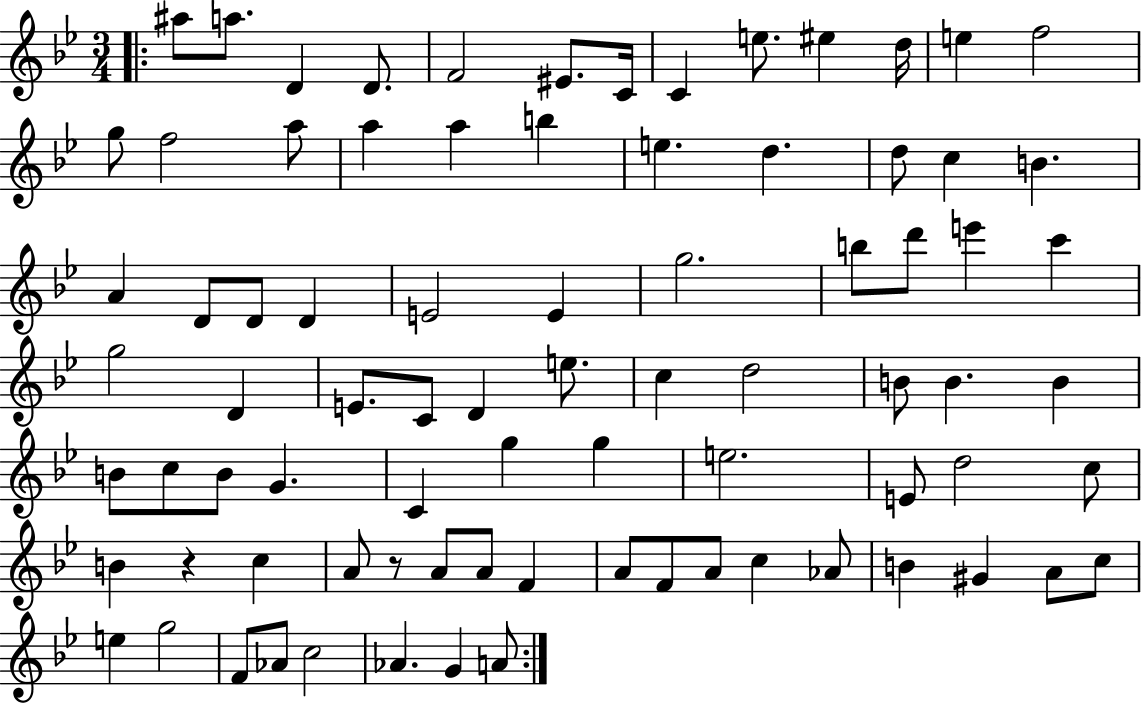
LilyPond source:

{
  \clef treble
  \numericTimeSignature
  \time 3/4
  \key bes \major
  \repeat volta 2 { \bar ".|:" ais''8 a''8. d'4 d'8. | f'2 eis'8. c'16 | c'4 e''8. eis''4 d''16 | e''4 f''2 | \break g''8 f''2 a''8 | a''4 a''4 b''4 | e''4. d''4. | d''8 c''4 b'4. | \break a'4 d'8 d'8 d'4 | e'2 e'4 | g''2. | b''8 d'''8 e'''4 c'''4 | \break g''2 d'4 | e'8. c'8 d'4 e''8. | c''4 d''2 | b'8 b'4. b'4 | \break b'8 c''8 b'8 g'4. | c'4 g''4 g''4 | e''2. | e'8 d''2 c''8 | \break b'4 r4 c''4 | a'8 r8 a'8 a'8 f'4 | a'8 f'8 a'8 c''4 aes'8 | b'4 gis'4 a'8 c''8 | \break e''4 g''2 | f'8 aes'8 c''2 | aes'4. g'4 a'8 | }
}